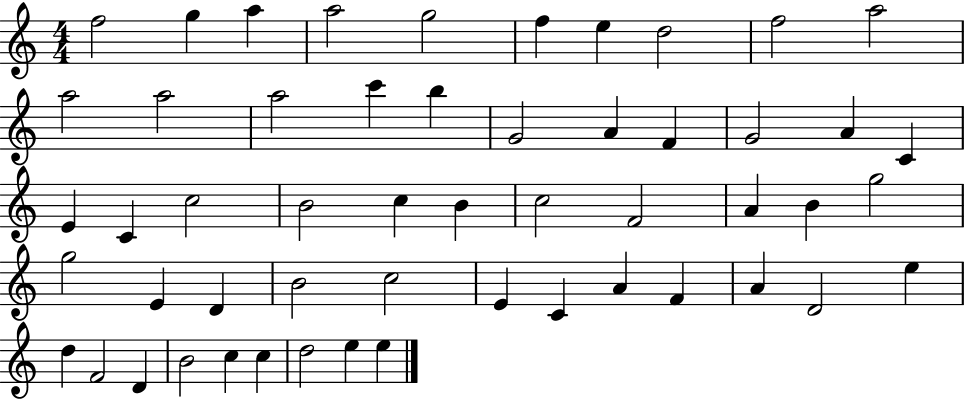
{
  \clef treble
  \numericTimeSignature
  \time 4/4
  \key c \major
  f''2 g''4 a''4 | a''2 g''2 | f''4 e''4 d''2 | f''2 a''2 | \break a''2 a''2 | a''2 c'''4 b''4 | g'2 a'4 f'4 | g'2 a'4 c'4 | \break e'4 c'4 c''2 | b'2 c''4 b'4 | c''2 f'2 | a'4 b'4 g''2 | \break g''2 e'4 d'4 | b'2 c''2 | e'4 c'4 a'4 f'4 | a'4 d'2 e''4 | \break d''4 f'2 d'4 | b'2 c''4 c''4 | d''2 e''4 e''4 | \bar "|."
}